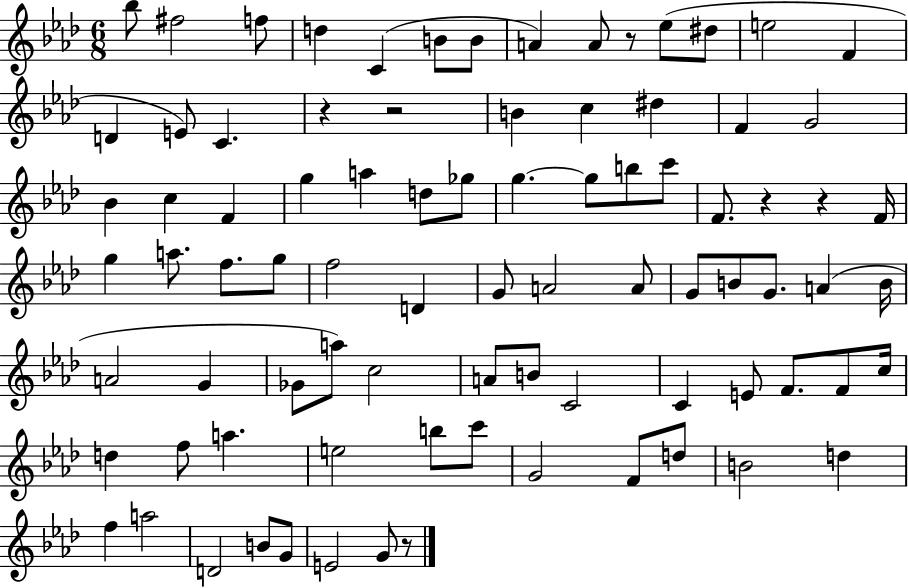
{
  \clef treble
  \numericTimeSignature
  \time 6/8
  \key aes \major
  bes''8 fis''2 f''8 | d''4 c'4( b'8 b'8 | a'4) a'8 r8 ees''8( dis''8 | e''2 f'4 | \break d'4 e'8) c'4. | r4 r2 | b'4 c''4 dis''4 | f'4 g'2 | \break bes'4 c''4 f'4 | g''4 a''4 d''8 ges''8 | g''4.~ g''8 b''8 c'''8 | f'8. r4 r4 f'16 | \break g''4 a''8. f''8. g''8 | f''2 d'4 | g'8 a'2 a'8 | g'8 b'8 g'8. a'4( b'16 | \break a'2 g'4 | ges'8 a''8) c''2 | a'8 b'8 c'2 | c'4 e'8 f'8. f'8 c''16 | \break d''4 f''8 a''4. | e''2 b''8 c'''8 | g'2 f'8 d''8 | b'2 d''4 | \break f''4 a''2 | d'2 b'8 g'8 | e'2 g'8 r8 | \bar "|."
}